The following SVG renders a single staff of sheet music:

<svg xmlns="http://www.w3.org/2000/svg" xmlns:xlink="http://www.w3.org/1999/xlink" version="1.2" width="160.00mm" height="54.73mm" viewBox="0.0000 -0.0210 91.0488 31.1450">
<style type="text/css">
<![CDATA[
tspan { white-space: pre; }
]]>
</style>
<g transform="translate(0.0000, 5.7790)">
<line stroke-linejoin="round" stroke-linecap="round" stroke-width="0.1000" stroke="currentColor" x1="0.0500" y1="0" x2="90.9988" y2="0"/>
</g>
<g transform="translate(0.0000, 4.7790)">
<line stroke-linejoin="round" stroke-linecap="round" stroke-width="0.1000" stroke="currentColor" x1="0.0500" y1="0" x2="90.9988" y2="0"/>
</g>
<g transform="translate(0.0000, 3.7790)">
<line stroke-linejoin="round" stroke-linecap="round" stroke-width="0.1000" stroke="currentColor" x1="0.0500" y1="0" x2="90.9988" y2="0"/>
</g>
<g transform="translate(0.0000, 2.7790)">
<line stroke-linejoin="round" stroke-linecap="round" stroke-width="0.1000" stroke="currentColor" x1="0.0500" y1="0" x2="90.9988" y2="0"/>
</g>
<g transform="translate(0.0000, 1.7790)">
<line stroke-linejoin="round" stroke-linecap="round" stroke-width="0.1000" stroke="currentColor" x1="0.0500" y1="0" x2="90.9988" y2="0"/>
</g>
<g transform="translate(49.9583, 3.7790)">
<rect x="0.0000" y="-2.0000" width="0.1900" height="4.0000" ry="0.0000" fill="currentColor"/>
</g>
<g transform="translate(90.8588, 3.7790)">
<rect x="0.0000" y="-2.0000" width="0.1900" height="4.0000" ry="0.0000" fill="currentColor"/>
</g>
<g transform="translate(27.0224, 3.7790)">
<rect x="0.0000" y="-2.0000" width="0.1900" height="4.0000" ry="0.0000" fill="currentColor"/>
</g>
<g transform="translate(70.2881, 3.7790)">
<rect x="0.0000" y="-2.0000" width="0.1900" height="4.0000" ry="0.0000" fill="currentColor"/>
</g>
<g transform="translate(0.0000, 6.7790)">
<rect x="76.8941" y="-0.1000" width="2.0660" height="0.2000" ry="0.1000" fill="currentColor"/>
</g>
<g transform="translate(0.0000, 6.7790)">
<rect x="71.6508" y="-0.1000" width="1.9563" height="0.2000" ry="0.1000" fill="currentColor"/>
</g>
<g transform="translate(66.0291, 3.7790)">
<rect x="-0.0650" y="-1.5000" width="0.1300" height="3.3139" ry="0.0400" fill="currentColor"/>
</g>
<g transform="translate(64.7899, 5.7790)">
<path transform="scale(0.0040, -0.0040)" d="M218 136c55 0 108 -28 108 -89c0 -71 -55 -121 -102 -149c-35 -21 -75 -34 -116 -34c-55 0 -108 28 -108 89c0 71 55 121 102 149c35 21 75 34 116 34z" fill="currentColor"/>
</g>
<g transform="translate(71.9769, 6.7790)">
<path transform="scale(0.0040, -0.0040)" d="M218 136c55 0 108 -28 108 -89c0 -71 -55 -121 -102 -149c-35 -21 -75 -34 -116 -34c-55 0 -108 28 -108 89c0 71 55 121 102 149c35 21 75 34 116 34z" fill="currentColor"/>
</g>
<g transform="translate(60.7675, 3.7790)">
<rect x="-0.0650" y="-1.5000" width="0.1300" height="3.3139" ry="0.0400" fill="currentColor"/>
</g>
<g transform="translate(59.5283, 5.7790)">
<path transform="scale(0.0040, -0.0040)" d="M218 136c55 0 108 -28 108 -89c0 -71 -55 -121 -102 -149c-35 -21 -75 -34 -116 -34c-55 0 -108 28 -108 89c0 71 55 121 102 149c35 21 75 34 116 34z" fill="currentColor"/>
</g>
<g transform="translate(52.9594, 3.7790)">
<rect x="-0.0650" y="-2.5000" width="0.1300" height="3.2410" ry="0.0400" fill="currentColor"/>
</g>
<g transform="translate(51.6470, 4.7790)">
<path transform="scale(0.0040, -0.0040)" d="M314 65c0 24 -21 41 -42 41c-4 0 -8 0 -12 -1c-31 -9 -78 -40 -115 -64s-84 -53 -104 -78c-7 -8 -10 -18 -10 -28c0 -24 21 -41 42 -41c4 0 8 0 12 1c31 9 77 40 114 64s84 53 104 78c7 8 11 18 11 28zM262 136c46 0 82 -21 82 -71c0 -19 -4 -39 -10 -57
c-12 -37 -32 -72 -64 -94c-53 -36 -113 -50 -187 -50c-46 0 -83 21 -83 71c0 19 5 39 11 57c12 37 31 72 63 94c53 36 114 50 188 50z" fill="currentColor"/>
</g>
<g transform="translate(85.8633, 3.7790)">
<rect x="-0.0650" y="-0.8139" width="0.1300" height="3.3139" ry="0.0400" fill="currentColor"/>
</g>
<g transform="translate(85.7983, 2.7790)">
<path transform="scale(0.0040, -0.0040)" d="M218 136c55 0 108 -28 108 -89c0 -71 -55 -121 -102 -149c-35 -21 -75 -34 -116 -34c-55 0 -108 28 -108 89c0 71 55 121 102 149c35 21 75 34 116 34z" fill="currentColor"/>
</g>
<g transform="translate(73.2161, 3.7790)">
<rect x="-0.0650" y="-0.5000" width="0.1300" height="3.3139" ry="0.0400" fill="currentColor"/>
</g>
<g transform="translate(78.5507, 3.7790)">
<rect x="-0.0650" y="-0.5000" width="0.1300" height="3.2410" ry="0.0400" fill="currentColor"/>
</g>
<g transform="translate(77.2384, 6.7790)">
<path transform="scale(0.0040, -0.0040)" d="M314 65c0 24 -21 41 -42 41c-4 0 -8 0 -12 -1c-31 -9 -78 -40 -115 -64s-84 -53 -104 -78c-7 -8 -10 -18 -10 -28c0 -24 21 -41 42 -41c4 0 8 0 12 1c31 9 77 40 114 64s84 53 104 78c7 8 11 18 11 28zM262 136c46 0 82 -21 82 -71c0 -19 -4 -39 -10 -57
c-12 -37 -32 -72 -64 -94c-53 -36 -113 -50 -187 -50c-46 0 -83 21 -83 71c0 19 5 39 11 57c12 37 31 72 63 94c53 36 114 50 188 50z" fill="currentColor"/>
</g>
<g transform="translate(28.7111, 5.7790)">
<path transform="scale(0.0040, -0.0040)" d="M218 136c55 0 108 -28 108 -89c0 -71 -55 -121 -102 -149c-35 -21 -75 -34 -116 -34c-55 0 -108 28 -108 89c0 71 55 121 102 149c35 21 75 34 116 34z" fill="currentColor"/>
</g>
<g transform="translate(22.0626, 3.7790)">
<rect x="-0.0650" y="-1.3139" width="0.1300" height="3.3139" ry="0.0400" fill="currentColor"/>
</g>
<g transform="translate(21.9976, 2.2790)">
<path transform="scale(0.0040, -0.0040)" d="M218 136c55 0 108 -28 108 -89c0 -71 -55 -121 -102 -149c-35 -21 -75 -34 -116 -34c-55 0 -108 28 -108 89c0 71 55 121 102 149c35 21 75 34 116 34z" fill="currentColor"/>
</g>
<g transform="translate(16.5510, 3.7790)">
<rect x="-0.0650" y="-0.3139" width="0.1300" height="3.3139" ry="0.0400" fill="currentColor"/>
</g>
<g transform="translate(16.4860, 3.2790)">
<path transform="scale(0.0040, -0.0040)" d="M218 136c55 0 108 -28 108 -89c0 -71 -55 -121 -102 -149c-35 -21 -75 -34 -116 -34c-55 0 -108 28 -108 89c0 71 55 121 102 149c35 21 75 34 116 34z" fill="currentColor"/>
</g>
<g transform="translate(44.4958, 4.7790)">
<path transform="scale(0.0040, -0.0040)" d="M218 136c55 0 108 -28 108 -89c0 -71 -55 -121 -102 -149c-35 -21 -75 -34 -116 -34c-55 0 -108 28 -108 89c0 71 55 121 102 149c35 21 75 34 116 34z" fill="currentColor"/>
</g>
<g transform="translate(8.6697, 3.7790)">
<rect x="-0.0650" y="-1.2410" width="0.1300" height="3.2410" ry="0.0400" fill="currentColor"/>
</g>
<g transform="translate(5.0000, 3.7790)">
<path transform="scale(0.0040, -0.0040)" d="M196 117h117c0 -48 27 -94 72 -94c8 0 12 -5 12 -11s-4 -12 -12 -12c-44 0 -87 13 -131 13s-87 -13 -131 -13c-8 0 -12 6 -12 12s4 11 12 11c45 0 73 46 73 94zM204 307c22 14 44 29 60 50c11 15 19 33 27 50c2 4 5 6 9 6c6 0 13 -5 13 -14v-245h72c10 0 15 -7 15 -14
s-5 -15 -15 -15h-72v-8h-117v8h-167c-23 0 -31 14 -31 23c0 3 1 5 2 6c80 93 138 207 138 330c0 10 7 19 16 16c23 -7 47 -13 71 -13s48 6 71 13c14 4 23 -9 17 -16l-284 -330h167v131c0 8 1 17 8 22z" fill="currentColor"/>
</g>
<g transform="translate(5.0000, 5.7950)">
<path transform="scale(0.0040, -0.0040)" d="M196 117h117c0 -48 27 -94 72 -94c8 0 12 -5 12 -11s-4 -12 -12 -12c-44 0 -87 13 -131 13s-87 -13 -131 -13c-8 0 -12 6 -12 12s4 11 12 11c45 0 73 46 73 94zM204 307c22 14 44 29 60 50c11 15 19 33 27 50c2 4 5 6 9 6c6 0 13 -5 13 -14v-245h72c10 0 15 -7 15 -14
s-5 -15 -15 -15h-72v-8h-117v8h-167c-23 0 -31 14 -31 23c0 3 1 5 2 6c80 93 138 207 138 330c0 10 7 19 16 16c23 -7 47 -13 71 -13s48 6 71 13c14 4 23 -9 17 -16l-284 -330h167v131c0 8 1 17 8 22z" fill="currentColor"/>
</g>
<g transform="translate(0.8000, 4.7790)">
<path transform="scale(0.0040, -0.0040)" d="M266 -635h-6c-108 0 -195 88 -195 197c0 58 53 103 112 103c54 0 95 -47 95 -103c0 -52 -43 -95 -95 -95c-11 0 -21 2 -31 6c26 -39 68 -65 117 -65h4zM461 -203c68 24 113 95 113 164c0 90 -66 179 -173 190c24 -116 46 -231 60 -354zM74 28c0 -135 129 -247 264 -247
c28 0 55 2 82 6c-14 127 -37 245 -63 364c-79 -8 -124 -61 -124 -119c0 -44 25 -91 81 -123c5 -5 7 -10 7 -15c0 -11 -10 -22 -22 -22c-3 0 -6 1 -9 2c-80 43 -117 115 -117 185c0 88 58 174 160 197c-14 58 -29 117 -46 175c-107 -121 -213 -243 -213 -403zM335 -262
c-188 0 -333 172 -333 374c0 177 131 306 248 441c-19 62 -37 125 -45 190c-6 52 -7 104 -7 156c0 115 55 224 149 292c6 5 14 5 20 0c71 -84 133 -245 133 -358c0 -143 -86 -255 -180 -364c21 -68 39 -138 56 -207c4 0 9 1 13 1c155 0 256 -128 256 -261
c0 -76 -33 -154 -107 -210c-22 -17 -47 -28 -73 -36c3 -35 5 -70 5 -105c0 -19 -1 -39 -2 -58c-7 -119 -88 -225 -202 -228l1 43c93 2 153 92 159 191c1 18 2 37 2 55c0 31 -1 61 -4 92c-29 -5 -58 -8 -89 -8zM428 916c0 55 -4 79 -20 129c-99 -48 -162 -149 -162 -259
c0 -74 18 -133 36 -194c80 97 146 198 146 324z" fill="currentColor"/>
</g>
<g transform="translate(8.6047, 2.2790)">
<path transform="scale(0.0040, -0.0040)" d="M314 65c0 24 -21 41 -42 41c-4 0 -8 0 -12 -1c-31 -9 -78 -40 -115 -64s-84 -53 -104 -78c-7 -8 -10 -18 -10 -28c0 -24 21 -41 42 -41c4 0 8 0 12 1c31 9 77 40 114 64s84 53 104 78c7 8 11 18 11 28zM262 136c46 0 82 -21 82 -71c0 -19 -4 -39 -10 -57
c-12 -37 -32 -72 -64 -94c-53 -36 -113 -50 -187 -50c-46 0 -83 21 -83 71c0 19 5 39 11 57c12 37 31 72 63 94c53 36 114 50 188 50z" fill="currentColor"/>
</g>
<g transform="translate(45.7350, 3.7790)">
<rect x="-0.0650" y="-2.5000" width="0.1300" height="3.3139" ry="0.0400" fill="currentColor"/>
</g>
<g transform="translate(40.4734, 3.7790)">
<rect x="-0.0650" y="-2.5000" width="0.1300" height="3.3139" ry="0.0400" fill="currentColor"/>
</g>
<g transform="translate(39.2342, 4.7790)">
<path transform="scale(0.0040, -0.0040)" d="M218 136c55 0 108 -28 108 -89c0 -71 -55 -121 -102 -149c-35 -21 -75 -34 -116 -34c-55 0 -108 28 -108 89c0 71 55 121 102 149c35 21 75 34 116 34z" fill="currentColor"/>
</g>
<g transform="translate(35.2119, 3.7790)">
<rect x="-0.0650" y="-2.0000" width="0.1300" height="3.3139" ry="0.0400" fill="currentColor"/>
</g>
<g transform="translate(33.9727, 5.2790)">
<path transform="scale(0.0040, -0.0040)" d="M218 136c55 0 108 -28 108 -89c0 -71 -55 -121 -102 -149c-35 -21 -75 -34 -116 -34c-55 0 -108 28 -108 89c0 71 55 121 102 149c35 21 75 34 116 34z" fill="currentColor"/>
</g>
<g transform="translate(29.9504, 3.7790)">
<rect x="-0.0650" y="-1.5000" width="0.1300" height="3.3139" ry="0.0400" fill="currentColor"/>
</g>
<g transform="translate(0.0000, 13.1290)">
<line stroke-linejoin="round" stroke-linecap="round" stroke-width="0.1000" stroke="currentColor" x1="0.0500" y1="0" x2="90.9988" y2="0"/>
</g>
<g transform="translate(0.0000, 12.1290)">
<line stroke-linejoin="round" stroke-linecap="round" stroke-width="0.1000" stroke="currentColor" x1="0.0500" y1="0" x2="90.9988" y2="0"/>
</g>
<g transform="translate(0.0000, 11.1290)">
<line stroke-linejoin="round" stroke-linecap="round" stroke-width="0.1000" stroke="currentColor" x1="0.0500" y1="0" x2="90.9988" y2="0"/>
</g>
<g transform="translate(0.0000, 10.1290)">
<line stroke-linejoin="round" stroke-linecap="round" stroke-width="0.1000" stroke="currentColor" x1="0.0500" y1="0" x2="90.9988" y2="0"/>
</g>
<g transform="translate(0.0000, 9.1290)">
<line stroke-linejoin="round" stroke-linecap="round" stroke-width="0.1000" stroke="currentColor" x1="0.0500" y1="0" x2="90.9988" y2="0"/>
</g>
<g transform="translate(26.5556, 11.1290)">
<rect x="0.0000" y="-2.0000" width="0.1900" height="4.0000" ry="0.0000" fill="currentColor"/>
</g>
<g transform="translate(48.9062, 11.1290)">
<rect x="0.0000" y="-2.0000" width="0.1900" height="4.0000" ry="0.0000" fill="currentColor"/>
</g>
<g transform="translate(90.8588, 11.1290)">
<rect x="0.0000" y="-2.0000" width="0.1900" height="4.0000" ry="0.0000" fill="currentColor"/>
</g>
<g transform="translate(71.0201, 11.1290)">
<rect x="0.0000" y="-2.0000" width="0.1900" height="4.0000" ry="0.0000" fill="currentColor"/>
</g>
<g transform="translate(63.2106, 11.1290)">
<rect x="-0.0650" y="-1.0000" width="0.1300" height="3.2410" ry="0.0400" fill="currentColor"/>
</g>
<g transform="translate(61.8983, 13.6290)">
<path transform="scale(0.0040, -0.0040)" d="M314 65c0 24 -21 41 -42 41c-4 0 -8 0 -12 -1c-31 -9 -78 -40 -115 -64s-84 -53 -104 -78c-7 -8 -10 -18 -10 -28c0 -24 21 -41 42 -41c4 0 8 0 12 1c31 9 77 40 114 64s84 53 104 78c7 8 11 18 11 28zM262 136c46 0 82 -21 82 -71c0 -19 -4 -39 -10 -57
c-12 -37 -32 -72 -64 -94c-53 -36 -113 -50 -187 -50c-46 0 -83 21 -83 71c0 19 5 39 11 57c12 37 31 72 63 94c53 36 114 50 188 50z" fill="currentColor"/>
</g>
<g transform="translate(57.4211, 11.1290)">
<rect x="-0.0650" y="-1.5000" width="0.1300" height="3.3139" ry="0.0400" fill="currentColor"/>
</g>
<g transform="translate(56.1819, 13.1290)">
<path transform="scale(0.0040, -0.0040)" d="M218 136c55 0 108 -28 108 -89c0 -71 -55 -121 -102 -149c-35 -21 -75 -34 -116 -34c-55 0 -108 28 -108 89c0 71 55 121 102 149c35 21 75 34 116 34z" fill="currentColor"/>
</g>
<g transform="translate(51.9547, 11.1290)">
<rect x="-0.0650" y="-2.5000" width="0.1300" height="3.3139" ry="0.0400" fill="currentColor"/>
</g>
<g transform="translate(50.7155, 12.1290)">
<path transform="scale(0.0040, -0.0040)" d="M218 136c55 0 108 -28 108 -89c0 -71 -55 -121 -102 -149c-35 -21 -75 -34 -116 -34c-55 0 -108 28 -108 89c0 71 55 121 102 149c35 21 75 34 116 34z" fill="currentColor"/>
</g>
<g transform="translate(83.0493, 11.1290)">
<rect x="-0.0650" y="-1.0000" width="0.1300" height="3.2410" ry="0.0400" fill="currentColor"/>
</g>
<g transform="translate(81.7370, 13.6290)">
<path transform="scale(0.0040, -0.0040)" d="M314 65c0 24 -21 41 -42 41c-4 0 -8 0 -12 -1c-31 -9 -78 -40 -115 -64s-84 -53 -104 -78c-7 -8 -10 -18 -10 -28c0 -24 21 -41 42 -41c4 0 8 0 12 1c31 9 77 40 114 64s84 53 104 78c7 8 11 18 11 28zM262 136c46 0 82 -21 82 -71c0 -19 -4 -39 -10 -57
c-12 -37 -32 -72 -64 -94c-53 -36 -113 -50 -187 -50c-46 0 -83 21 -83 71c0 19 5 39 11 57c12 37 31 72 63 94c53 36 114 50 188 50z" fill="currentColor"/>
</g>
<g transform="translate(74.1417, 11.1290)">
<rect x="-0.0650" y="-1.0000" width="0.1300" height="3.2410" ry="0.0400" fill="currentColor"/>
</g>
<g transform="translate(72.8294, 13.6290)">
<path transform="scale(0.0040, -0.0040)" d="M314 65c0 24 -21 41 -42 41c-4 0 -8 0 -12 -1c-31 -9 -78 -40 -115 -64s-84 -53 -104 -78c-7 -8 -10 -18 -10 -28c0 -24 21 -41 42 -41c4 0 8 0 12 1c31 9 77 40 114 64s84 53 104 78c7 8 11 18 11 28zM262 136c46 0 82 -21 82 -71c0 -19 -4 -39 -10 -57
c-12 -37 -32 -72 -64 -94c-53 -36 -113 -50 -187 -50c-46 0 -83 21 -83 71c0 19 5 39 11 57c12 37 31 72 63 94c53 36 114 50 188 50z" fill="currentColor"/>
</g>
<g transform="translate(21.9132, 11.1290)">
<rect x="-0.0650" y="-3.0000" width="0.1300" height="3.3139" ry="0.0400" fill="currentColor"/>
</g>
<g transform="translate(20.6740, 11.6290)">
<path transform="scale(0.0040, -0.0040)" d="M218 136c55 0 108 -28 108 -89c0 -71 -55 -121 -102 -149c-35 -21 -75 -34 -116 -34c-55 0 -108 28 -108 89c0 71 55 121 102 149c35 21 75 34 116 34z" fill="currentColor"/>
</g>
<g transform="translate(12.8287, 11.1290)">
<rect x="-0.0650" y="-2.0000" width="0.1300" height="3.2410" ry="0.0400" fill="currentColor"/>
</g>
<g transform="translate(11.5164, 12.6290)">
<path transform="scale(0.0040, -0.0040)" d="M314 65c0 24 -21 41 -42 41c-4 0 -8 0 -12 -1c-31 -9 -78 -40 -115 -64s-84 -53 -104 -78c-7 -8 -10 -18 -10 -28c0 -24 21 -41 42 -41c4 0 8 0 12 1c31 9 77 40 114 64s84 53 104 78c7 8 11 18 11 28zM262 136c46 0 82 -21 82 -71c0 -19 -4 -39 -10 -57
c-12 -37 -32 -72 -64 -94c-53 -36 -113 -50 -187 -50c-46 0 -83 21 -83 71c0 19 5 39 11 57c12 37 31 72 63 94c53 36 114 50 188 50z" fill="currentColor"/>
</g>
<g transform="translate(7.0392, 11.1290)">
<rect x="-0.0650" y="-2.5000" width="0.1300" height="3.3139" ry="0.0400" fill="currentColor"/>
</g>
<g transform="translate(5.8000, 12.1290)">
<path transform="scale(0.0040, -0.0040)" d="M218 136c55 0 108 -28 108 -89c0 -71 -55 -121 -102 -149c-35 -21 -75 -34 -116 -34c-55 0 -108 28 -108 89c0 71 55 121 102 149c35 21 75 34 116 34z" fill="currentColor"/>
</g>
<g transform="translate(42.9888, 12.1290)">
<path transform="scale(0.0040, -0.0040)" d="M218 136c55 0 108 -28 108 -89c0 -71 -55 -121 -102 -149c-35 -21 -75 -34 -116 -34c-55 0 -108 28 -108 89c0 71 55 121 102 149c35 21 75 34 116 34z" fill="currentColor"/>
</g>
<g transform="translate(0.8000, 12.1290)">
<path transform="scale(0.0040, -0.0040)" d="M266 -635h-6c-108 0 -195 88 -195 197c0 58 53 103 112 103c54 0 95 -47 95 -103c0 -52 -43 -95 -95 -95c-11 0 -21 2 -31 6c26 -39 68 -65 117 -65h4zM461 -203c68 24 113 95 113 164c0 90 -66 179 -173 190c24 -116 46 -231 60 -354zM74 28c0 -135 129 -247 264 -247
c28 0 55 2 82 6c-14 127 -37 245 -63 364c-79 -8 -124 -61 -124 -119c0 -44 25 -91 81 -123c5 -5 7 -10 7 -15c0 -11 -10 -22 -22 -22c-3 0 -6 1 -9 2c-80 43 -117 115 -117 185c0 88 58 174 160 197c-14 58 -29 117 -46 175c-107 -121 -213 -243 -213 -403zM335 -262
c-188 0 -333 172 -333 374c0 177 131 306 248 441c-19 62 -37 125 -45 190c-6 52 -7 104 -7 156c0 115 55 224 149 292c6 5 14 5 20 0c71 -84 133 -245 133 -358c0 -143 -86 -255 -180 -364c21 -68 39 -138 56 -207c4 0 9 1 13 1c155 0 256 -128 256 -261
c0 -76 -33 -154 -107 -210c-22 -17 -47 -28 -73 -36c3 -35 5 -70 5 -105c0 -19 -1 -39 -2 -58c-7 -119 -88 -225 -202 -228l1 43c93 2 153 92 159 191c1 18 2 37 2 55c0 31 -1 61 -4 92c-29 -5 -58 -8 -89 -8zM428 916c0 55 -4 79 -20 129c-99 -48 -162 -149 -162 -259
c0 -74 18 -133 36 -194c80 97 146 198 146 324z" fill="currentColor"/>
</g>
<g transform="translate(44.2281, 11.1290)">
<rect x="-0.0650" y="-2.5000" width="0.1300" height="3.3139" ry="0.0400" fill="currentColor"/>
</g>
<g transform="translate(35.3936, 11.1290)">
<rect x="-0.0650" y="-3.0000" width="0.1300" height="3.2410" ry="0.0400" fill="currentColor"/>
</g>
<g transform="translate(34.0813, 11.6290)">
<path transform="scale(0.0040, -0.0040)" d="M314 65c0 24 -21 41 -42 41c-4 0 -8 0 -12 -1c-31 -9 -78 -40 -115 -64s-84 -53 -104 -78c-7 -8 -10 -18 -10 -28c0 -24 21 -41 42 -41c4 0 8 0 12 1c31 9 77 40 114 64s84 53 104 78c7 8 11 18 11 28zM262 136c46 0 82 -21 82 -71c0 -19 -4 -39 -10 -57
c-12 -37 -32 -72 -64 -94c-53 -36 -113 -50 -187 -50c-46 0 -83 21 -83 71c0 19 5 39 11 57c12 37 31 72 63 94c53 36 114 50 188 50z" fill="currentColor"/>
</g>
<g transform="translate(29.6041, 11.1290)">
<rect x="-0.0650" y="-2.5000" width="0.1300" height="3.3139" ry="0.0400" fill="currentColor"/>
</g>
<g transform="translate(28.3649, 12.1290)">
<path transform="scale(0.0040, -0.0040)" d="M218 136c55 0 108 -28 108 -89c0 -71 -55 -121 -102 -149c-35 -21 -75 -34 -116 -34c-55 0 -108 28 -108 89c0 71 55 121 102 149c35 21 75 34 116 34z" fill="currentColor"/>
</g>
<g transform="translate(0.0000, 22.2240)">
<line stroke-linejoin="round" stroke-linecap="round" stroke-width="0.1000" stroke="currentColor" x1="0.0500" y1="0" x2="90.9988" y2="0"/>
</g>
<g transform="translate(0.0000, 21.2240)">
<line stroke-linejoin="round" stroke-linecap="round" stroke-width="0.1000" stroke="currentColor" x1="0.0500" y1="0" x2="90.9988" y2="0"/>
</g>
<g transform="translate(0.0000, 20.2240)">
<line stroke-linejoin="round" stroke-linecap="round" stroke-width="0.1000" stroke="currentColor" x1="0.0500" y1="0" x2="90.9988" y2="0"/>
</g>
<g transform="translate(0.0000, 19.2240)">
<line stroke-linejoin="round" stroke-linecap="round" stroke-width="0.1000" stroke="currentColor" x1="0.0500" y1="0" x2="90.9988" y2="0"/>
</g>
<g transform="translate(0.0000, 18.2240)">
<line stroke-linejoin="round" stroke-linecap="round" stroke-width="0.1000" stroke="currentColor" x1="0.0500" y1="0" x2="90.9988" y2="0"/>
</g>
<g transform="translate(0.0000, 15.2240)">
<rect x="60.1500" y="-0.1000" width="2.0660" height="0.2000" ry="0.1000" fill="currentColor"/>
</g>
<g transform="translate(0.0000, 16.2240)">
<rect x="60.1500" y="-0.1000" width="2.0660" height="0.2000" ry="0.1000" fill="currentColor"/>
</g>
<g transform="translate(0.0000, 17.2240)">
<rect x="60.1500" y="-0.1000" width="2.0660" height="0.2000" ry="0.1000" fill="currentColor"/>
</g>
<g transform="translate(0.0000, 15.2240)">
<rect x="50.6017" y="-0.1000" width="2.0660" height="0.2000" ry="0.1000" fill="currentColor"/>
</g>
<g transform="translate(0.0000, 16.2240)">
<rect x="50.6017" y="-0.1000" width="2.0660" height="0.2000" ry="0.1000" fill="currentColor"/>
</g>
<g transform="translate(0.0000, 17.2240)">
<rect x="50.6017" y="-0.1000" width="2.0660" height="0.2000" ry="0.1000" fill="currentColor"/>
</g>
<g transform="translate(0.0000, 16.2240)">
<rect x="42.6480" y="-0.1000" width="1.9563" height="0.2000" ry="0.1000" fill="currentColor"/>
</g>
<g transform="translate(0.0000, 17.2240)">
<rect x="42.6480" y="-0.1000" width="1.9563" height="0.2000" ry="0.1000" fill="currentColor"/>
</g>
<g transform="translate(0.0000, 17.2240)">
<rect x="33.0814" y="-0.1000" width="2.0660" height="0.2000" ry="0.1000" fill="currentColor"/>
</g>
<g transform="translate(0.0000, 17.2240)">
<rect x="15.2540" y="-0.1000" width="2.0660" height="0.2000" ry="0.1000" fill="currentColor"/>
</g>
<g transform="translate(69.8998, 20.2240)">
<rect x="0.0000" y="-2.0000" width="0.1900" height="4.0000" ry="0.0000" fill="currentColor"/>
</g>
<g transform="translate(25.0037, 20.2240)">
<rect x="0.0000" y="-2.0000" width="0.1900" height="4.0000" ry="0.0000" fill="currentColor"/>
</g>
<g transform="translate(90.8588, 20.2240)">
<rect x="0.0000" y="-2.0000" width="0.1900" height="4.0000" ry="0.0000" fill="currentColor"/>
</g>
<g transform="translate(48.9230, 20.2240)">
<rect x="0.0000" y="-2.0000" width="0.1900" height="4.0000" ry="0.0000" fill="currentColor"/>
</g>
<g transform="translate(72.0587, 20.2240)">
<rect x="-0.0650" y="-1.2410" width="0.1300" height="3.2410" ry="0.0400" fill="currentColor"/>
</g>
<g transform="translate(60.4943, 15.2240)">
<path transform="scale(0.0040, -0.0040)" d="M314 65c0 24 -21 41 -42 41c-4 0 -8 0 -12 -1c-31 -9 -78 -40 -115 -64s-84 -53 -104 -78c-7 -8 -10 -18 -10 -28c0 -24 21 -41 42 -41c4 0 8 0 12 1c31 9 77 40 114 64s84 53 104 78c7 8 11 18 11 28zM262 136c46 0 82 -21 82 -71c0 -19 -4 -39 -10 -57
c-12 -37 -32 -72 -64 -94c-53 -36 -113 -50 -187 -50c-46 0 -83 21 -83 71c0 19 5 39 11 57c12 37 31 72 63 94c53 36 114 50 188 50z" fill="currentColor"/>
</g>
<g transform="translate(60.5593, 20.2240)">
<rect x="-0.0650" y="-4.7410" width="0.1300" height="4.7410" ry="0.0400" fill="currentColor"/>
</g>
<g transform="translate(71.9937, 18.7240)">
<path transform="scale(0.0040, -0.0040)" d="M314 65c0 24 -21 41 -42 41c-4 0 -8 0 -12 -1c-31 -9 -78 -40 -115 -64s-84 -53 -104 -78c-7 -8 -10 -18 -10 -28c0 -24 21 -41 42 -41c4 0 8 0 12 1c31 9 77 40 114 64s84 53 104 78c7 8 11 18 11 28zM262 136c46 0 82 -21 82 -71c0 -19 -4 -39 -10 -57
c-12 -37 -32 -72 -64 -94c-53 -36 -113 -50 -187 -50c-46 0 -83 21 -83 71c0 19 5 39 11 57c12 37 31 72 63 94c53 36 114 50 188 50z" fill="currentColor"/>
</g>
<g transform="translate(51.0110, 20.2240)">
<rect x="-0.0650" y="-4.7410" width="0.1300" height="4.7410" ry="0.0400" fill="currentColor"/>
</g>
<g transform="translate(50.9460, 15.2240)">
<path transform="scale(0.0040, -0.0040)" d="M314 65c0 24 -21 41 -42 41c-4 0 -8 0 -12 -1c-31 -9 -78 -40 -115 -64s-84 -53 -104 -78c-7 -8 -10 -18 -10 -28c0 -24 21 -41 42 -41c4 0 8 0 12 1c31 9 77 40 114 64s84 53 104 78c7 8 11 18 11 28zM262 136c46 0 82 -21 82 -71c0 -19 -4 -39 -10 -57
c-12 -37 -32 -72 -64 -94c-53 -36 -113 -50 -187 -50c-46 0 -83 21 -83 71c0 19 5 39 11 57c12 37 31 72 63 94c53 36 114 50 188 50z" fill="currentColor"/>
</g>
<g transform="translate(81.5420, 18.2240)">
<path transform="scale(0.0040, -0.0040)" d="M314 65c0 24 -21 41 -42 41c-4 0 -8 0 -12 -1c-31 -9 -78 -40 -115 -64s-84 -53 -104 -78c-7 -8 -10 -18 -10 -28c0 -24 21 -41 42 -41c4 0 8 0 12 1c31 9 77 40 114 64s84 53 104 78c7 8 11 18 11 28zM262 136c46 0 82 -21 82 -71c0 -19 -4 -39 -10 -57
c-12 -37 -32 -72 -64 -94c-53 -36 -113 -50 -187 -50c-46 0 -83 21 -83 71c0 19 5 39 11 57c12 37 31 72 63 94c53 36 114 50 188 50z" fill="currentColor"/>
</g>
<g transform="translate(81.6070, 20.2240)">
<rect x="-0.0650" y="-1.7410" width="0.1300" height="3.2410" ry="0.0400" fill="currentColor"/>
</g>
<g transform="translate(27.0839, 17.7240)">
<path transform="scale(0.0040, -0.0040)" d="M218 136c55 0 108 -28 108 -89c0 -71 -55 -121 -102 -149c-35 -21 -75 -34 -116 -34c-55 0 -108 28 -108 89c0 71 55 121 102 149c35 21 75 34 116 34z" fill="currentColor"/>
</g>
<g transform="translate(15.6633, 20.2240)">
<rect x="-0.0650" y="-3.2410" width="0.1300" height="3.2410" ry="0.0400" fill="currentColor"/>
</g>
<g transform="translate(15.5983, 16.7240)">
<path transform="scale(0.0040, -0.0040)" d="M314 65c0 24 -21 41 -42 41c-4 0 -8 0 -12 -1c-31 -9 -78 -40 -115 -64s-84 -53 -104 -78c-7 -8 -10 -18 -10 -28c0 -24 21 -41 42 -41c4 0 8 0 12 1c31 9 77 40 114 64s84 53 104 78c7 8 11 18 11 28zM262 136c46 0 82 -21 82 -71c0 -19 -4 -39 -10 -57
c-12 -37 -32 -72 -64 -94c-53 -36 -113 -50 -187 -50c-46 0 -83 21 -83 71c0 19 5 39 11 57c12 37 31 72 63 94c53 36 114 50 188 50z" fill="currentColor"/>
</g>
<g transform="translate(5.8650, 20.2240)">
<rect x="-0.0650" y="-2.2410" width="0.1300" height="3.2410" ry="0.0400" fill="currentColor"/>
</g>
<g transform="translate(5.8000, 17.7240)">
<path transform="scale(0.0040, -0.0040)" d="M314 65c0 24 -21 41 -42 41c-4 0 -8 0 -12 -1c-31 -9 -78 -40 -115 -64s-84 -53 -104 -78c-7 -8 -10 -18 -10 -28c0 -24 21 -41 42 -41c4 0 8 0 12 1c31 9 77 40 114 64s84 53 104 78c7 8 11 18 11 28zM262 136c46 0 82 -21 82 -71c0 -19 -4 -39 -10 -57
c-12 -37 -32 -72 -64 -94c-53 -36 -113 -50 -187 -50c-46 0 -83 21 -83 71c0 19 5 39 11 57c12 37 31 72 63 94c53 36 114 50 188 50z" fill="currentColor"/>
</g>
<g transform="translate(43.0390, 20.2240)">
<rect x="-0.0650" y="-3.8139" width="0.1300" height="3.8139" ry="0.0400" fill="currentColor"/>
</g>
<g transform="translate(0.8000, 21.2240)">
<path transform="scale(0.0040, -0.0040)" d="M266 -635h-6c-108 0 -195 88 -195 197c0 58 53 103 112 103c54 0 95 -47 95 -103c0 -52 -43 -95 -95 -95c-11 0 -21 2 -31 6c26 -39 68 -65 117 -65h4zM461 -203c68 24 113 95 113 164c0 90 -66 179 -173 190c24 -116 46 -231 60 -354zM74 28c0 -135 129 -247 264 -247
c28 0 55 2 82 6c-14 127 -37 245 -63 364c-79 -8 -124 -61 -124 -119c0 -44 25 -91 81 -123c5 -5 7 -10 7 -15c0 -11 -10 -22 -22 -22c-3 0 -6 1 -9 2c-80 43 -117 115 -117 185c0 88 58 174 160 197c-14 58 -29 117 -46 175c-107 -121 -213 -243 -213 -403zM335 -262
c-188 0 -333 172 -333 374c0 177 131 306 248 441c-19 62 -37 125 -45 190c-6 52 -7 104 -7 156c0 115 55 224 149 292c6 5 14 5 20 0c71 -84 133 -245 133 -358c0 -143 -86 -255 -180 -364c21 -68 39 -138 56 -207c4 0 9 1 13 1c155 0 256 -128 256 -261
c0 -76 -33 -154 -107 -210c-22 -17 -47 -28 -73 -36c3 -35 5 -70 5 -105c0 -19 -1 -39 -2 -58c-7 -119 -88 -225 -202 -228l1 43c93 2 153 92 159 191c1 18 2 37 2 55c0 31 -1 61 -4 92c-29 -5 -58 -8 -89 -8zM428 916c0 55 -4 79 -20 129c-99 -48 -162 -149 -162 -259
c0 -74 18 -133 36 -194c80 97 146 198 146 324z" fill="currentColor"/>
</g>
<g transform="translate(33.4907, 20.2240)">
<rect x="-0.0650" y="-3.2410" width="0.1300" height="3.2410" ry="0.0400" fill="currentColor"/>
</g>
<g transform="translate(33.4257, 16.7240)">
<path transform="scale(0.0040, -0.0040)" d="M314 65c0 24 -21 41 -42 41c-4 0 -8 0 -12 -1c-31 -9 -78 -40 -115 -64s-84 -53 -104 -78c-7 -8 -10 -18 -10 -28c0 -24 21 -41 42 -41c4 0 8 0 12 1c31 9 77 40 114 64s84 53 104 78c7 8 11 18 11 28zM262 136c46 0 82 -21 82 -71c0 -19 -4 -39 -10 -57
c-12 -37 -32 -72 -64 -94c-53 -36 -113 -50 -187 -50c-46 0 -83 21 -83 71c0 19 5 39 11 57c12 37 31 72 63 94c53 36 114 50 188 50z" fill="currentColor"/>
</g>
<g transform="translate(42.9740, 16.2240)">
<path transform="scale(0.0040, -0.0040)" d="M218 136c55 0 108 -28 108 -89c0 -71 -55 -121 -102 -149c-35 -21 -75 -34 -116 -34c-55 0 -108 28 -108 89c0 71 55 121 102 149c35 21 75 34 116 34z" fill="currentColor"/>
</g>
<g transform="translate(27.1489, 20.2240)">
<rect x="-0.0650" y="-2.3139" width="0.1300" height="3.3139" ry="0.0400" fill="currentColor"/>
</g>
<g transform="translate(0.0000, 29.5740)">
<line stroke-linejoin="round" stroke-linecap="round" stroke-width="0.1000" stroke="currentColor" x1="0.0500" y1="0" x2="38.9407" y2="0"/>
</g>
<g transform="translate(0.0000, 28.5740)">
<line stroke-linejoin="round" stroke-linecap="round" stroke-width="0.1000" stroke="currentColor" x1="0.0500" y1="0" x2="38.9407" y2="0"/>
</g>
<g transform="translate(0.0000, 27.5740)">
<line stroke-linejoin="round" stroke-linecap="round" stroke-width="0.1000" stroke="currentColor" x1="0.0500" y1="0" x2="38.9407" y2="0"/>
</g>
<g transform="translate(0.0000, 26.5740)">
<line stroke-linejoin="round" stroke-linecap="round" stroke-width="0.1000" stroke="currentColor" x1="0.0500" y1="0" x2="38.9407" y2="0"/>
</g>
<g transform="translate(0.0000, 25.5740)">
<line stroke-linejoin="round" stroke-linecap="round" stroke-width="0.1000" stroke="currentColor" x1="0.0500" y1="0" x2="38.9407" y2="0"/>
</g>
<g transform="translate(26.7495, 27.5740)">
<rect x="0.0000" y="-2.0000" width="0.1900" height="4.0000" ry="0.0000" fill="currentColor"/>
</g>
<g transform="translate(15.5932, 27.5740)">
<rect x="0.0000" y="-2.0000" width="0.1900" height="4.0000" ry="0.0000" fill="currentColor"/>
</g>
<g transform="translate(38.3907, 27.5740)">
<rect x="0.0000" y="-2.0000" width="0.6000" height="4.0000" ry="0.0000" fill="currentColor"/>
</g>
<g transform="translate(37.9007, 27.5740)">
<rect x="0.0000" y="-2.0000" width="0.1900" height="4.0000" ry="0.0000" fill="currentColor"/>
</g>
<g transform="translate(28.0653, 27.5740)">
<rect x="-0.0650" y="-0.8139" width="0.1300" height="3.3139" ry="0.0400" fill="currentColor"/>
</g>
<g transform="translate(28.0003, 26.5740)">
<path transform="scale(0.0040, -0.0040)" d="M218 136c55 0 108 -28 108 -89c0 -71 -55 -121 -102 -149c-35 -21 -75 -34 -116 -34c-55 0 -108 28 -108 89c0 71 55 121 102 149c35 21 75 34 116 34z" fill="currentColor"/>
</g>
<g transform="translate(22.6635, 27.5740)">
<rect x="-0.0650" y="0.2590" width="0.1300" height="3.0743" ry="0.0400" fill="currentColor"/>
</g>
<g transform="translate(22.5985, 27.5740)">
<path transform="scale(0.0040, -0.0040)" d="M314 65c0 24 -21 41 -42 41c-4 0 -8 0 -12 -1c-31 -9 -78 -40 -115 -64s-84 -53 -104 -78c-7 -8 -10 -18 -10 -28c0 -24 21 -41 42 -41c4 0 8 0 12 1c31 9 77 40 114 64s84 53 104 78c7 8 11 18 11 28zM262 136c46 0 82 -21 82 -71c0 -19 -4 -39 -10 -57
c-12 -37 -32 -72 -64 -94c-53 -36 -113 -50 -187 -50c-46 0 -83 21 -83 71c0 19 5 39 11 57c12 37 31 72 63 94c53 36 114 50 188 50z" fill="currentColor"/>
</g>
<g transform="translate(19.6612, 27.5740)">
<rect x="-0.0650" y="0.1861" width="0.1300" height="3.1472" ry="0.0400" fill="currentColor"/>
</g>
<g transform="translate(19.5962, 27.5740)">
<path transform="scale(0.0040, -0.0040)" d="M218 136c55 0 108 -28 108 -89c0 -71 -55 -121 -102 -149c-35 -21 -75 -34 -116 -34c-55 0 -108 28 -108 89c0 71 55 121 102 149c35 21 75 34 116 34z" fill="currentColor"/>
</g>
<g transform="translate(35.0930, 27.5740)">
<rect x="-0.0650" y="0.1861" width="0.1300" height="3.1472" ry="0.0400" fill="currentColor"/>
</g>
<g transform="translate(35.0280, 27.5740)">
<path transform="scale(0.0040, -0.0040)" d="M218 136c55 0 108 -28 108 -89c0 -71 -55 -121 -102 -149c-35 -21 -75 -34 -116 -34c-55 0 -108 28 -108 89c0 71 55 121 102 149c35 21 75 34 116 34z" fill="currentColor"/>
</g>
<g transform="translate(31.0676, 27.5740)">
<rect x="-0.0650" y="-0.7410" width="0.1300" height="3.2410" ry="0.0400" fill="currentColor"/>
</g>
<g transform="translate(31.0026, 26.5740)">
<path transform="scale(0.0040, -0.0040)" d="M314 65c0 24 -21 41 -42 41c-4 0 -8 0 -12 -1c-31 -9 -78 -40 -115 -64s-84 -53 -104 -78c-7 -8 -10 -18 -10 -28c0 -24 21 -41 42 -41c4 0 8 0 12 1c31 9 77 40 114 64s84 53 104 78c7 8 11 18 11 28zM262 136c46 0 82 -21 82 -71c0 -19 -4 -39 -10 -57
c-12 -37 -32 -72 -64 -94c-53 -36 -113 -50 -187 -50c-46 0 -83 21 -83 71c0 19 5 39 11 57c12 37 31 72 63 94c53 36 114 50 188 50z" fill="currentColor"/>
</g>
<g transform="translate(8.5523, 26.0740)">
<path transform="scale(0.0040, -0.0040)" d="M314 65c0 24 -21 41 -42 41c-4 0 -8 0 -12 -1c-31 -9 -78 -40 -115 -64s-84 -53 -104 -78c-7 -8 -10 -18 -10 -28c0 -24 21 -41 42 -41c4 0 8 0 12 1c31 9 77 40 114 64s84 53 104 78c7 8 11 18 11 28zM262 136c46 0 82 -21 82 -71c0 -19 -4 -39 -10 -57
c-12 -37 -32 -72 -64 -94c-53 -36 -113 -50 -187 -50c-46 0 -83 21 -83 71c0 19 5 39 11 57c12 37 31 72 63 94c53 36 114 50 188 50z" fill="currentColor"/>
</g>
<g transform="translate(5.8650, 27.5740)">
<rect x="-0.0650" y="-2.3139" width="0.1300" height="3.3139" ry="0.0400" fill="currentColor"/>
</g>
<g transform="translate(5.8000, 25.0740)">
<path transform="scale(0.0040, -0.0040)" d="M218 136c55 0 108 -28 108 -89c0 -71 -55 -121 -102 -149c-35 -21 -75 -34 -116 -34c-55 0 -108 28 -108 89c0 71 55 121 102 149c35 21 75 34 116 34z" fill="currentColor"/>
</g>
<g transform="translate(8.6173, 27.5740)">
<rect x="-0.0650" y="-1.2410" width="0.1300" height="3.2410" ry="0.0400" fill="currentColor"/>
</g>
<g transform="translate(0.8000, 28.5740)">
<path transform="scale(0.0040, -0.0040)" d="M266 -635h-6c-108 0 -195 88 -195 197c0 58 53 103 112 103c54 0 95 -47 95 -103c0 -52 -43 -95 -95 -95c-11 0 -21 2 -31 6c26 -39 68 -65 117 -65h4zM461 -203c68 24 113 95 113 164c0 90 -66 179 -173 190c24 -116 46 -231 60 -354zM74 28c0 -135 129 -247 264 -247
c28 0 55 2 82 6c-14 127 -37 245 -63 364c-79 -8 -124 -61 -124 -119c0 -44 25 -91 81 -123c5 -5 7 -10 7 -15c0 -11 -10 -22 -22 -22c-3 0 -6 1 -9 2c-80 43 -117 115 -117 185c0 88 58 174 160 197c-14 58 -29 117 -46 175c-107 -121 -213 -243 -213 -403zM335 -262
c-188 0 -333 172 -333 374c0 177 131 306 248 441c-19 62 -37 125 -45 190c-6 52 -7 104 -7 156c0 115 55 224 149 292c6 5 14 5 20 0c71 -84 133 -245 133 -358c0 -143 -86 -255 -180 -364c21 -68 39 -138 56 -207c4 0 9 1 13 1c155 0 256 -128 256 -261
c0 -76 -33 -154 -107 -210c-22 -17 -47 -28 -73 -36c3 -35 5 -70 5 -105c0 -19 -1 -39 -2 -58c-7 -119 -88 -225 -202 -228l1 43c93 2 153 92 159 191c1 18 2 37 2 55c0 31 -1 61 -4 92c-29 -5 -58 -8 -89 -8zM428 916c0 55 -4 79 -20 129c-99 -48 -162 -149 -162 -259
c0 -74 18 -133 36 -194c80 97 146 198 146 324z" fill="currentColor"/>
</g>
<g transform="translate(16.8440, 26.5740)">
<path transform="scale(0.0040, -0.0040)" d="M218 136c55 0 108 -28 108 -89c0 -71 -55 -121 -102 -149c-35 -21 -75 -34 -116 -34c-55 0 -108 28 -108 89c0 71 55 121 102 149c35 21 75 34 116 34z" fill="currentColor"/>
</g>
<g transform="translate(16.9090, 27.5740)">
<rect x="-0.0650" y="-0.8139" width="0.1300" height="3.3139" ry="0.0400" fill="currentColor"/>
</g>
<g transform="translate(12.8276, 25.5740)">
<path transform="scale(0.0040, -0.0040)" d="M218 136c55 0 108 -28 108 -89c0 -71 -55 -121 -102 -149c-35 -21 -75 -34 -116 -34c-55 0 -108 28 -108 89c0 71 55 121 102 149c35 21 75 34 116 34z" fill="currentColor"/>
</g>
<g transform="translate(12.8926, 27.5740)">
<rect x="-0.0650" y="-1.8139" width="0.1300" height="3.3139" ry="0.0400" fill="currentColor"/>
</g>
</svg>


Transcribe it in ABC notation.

X:1
T:
M:4/4
L:1/8
K:C
e4 c2 e2 | E2 F2 G2 G2 | G4 E2 E2 | C2 C4 d2 |
G2 F4 A2 | G2 A4 G2 | G2 E2 D4 | D4 D4 |
g4 b4 | g2 b4 c'2 | e'4 e'4 | e4 f4 |
g2 e4 f2 | d2 B2 B4 | d2 d4 B2 |]